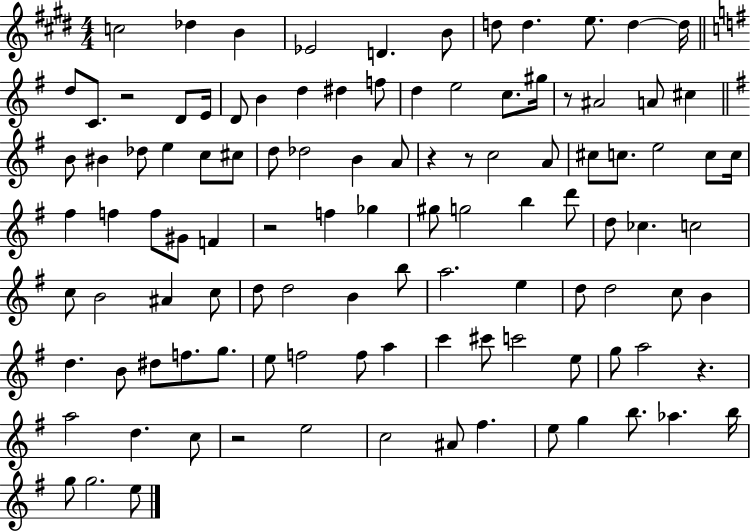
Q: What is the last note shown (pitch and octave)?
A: E5